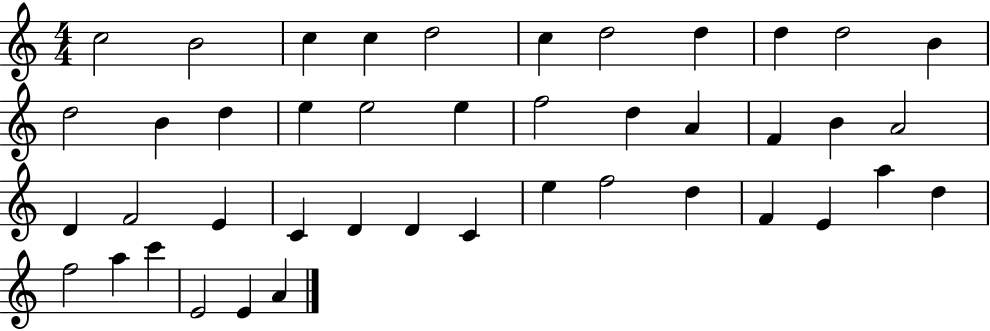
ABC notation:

X:1
T:
M:4/4
L:1/8
K:C
c4 B4 | c2 c2 d4 | c2 d4 d2 | d2 d4 B2 |
d4 B2 d2 | e2 e4 e2 | f4 d2 A2 | F2 B2 A4 |
D2 F4 E2 | C2 D2 D2 C2 | e2 f4 d2 | F2 E2 a2 d2 |
f4 a2 c'2 | E4 E2 A2 |]